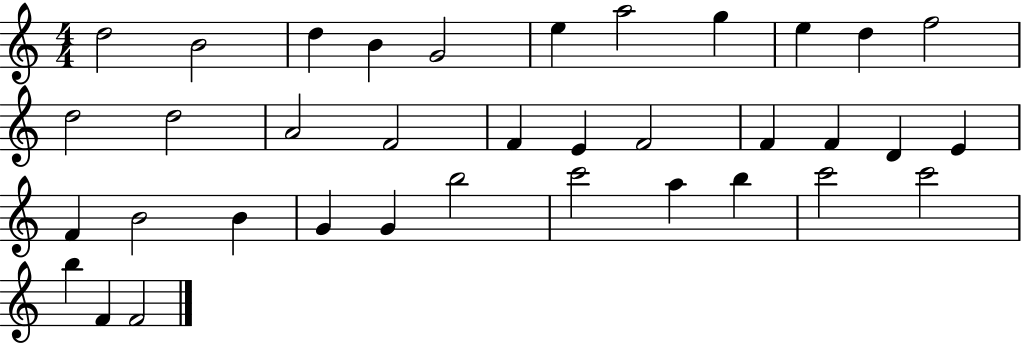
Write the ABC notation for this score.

X:1
T:
M:4/4
L:1/8
K:C
d4 B4 | d2 B2 G4 | e2 a4 g2 | e2 d2 f4 |
d4 d4 | A4 F4 | F2 E2 F4 | F2 F2 D2 E2 |
F2 B4 B2 | G2 G2 b4 | c'4 a2 b2 | c'4 c'4 |
b2 F2 F4 |]